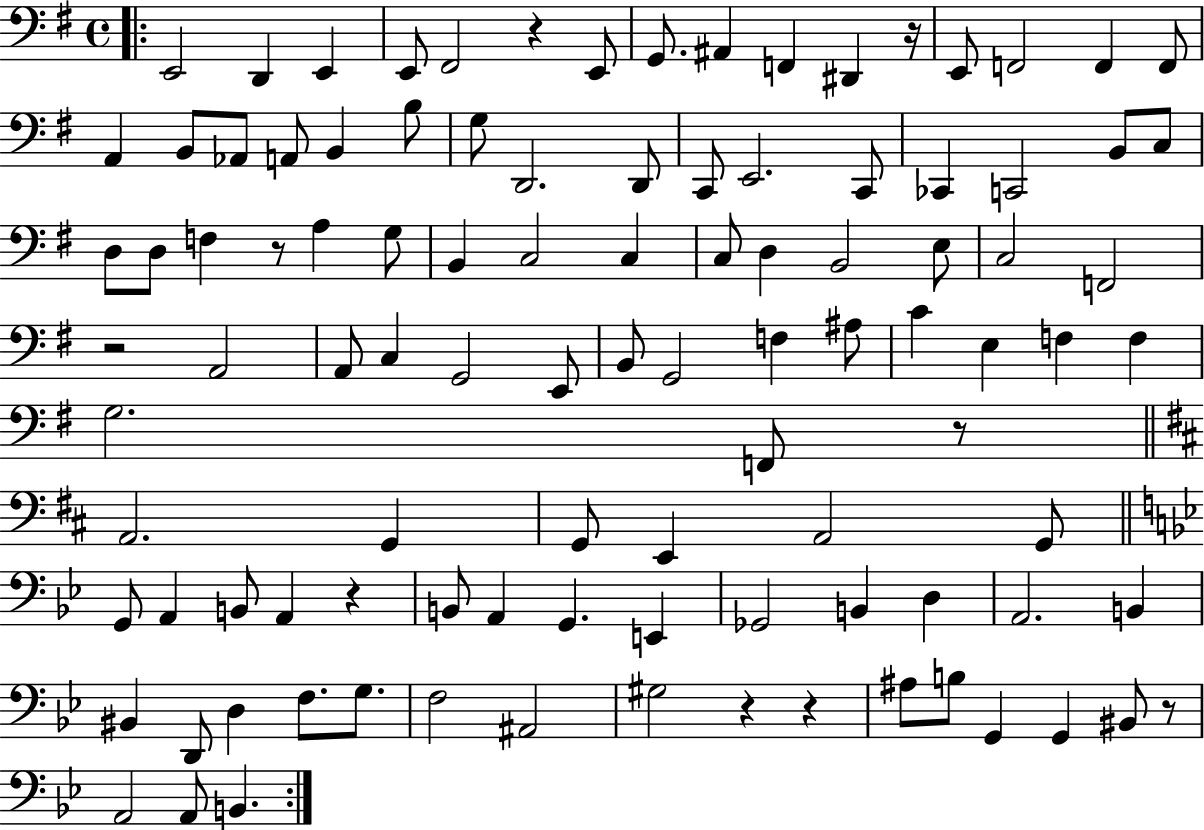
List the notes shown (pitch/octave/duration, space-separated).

E2/h D2/q E2/q E2/e F#2/h R/q E2/e G2/e. A#2/q F2/q D#2/q R/s E2/e F2/h F2/q F2/e A2/q B2/e Ab2/e A2/e B2/q B3/e G3/e D2/h. D2/e C2/e E2/h. C2/e Cb2/q C2/h B2/e C3/e D3/e D3/e F3/q R/e A3/q G3/e B2/q C3/h C3/q C3/e D3/q B2/h E3/e C3/h F2/h R/h A2/h A2/e C3/q G2/h E2/e B2/e G2/h F3/q A#3/e C4/q E3/q F3/q F3/q G3/h. F2/e R/e A2/h. G2/q G2/e E2/q A2/h G2/e G2/e A2/q B2/e A2/q R/q B2/e A2/q G2/q. E2/q Gb2/h B2/q D3/q A2/h. B2/q B#2/q D2/e D3/q F3/e. G3/e. F3/h A#2/h G#3/h R/q R/q A#3/e B3/e G2/q G2/q B#2/e R/e A2/h A2/e B2/q.